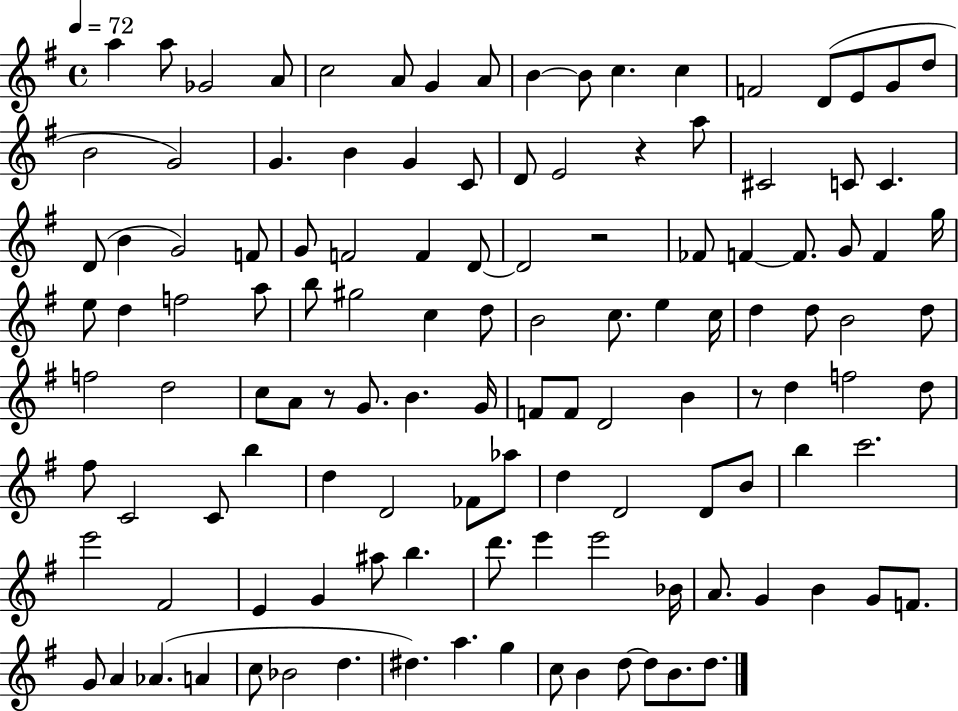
X:1
T:
M:C
L:1/8
Q:1/4=72
K:G
a2 a _G4 A | c4 A G2 A | B2- B c3 c2 | =F4 (D E G d |
B4 G4) | G3 B2 G2 C | D E4 z2 a | ^C4 =C =C3 |
(D B2 G4) =F | G =F4 =F2 D- | D4 z4 | _F =F2- =F3/2 G =F2 g/2 |
e d2 =f4 a | b ^g4 c2 d | B4 c3/2 e2 c/2 | d2 d B4 d |
=f4 d4 | c A z G3/2 B3 G/2 | =F =F D4 B2 | z d2 =f4 d |
f C4 C b2 | d2 D4 _F _a | d2 D4 D B | b2 c'6 |
e'4 F4 | E2 G2 ^a b3 | d'3/2 e'2 e'4 _B/2 | A3/2 G2 B2 G =F3/2 |
G A2 (_A3 =A2 | c _B4 d3 | ^d3) a3 g2 | c B2 d- d B3/2 d3/2 |]